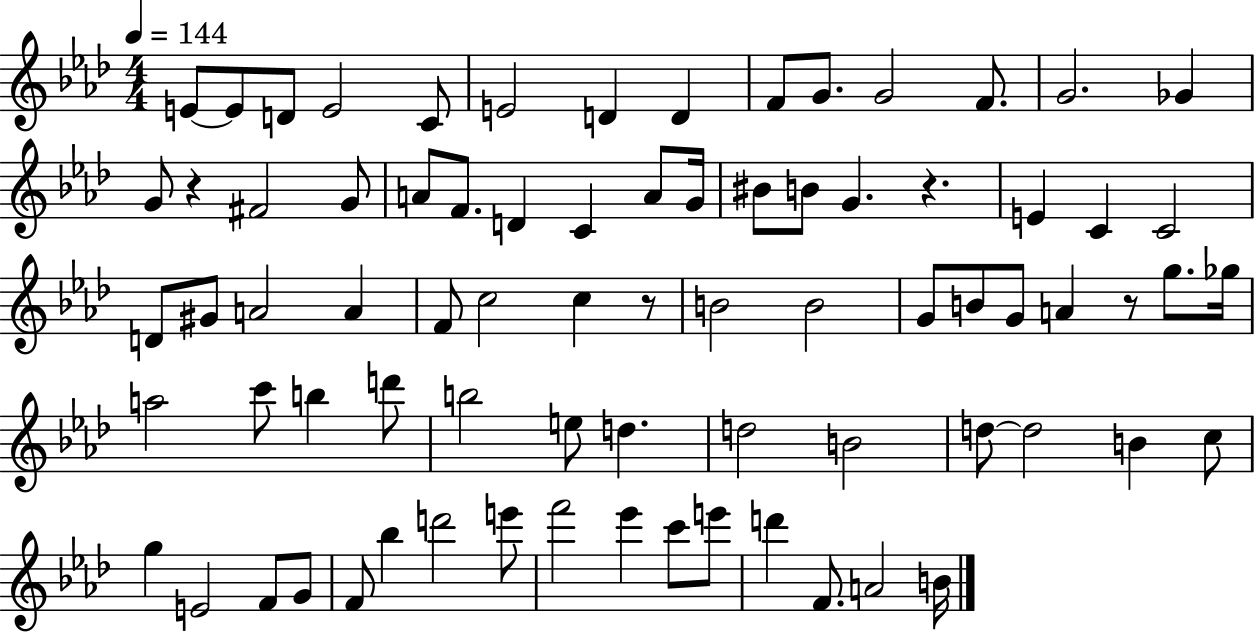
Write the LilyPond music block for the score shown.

{
  \clef treble
  \numericTimeSignature
  \time 4/4
  \key aes \major
  \tempo 4 = 144
  e'8~ e'8 d'8 e'2 c'8 | e'2 d'4 d'4 | f'8 g'8. g'2 f'8. | g'2. ges'4 | \break g'8 r4 fis'2 g'8 | a'8 f'8. d'4 c'4 a'8 g'16 | bis'8 b'8 g'4. r4. | e'4 c'4 c'2 | \break d'8 gis'8 a'2 a'4 | f'8 c''2 c''4 r8 | b'2 b'2 | g'8 b'8 g'8 a'4 r8 g''8. ges''16 | \break a''2 c'''8 b''4 d'''8 | b''2 e''8 d''4. | d''2 b'2 | d''8~ d''2 b'4 c''8 | \break g''4 e'2 f'8 g'8 | f'8 bes''4 d'''2 e'''8 | f'''2 ees'''4 c'''8 e'''8 | d'''4 f'8. a'2 b'16 | \break \bar "|."
}